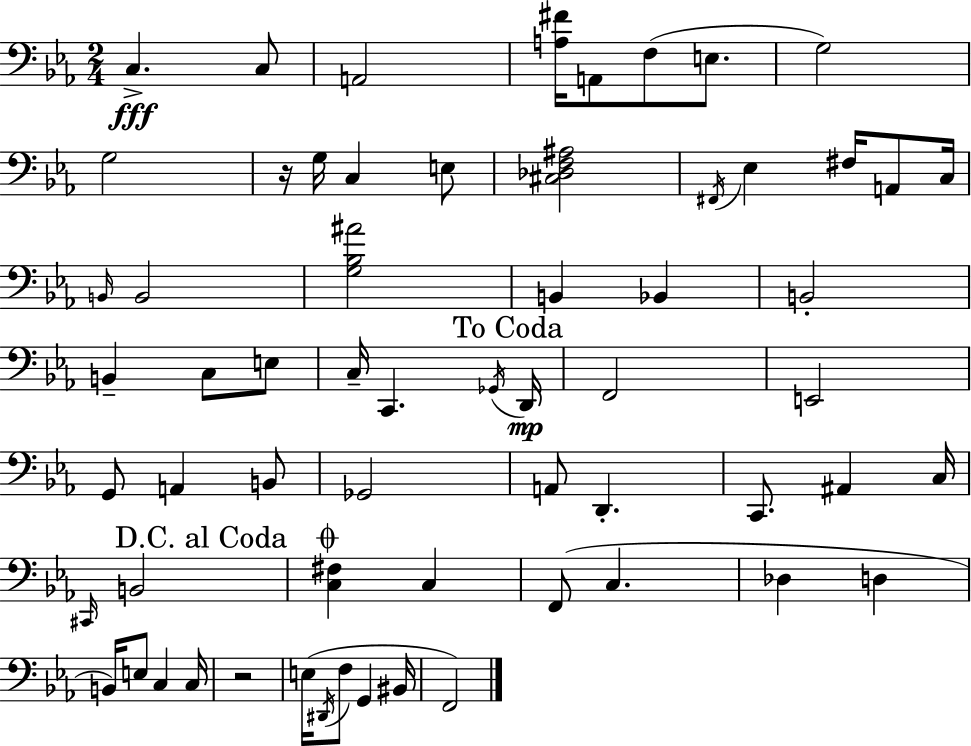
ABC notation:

X:1
T:
M:2/4
L:1/8
K:Eb clef=bass
!fff!!accent!C,3 C, | =A,,4 | [=A,^F]/2 =A,, (=F, =E,3/2 | G,4) |
G,4 | z/2 G,/2 C,2 =E, | [^C,_D,F,^A,]4 | {/^F,,/2} E,2 ^F,/2 =A,, C,/2 |
{=B,,/2} =B,,4 | [G,B,^A]4 | =B,,2 _B,,2 | .=B,,4 |
!tenuto!=B,,2 C, =E, | !tenuto!C,/2 C,,3 {/_G,,/2} !mp!D,,/2 "^To Coda"| F,,4 | =E,,4 |
G,, =A,,2 =B,, | _G,,4 | =A,, .D,,3 | C,,3/2 ^A,,2 C,/2 |
{^C,,/2} =B,,4 "^D.C. al Coda"| !coda![C,^F,]2 C,2 | (F,, C,3 | _D,2 =D,2 |
=B,,/2) =E, C,2 C,/2 | z4 | (=E,/2 {/^D,,/2} F, G,,2 ^B,,/2 | F,,4) |]